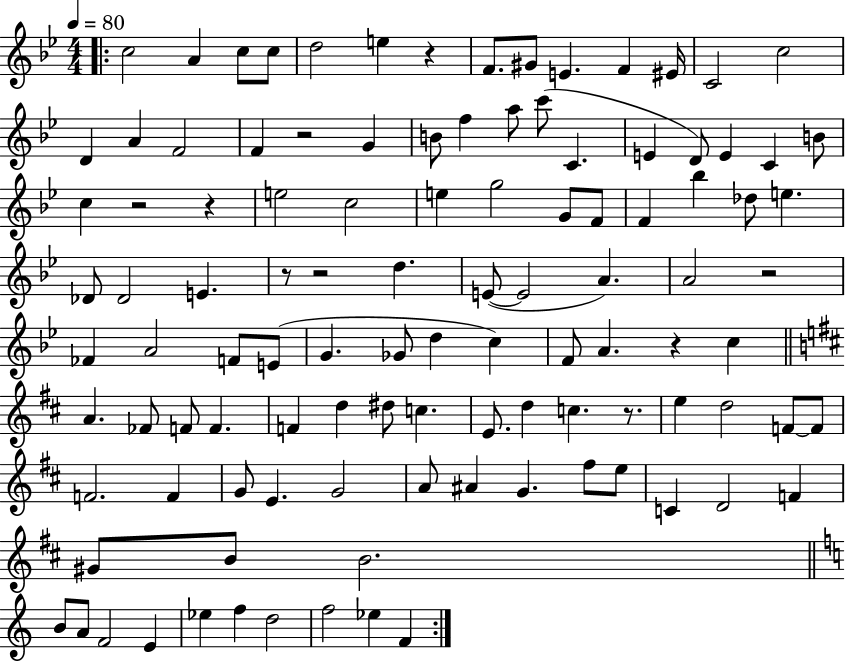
X:1
T:
M:4/4
L:1/8
Q:1/4=80
K:Bb
|: c4 A2 c c | d4 =e2 z2 | F3/2 ^G =E3 F2 ^E/2 | C4 c4 |
D2 A2 F4 | F2 z4 G2 | =B f2 a (c' C3 | =E2 D) =E2 C2 =B |
c2 z4 z2 | =e4 c4 | =e2 g4 G F | F2 b2 _d =e3 |
_D _D4 =E3 | z z4 d3 | (=E- =E4 A3) | A4 z4 |
_F2 A4 =F (=E | G3 _G d2 c2) | F A3 z2 c2 ||
K:D
A3 _F =F =F3 | =F2 d2 ^d =c3 | E3/2 d2 =c3 z3/2 | e2 d4 =F- =F |
=F6 =F2 | G E3 G4 | A ^A2 G3 f e | =C2 D4 =F2 |
^G B B6 ||
K:Am
B A F4 E2 | _e2 f2 d4 | f4 _e2 F2 :|